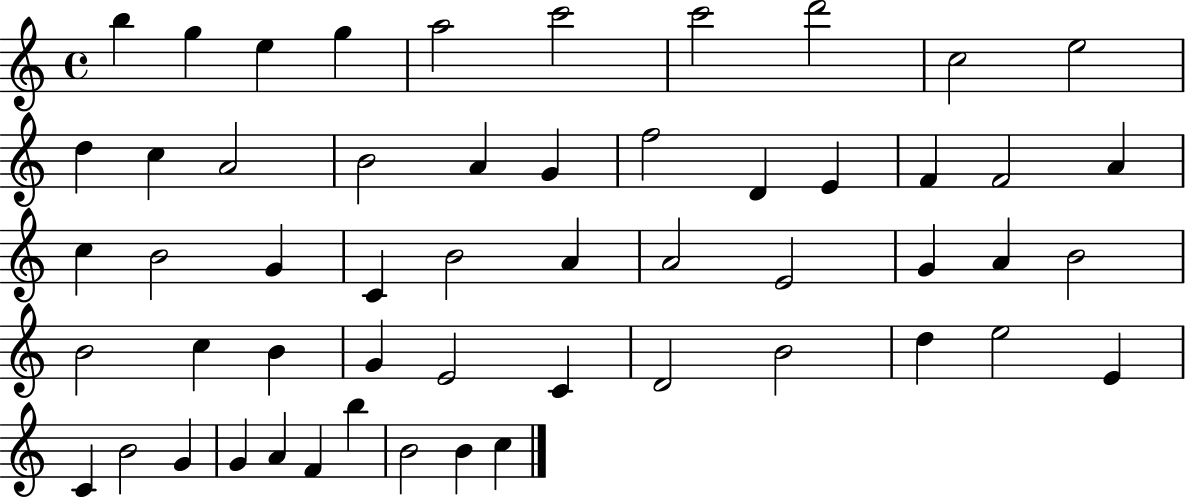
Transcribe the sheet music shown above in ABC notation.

X:1
T:
M:C
L:1/8
K:C
b2 g2 e2 g2 | a4 c'4 | c'4 d'4 | c4 e4 |
d2 c2 A4 | B4 A2 G2 | f4 D2 E2 | F2 F4 A2 |
c2 B4 G2 | C2 B4 A2 | A4 E4 | G2 A2 B4 |
B4 c2 B2 | G2 E4 C2 | D4 B4 | d2 e4 E2 |
C2 B4 G2 | G2 A2 F2 b2 | B4 B2 c2 |]